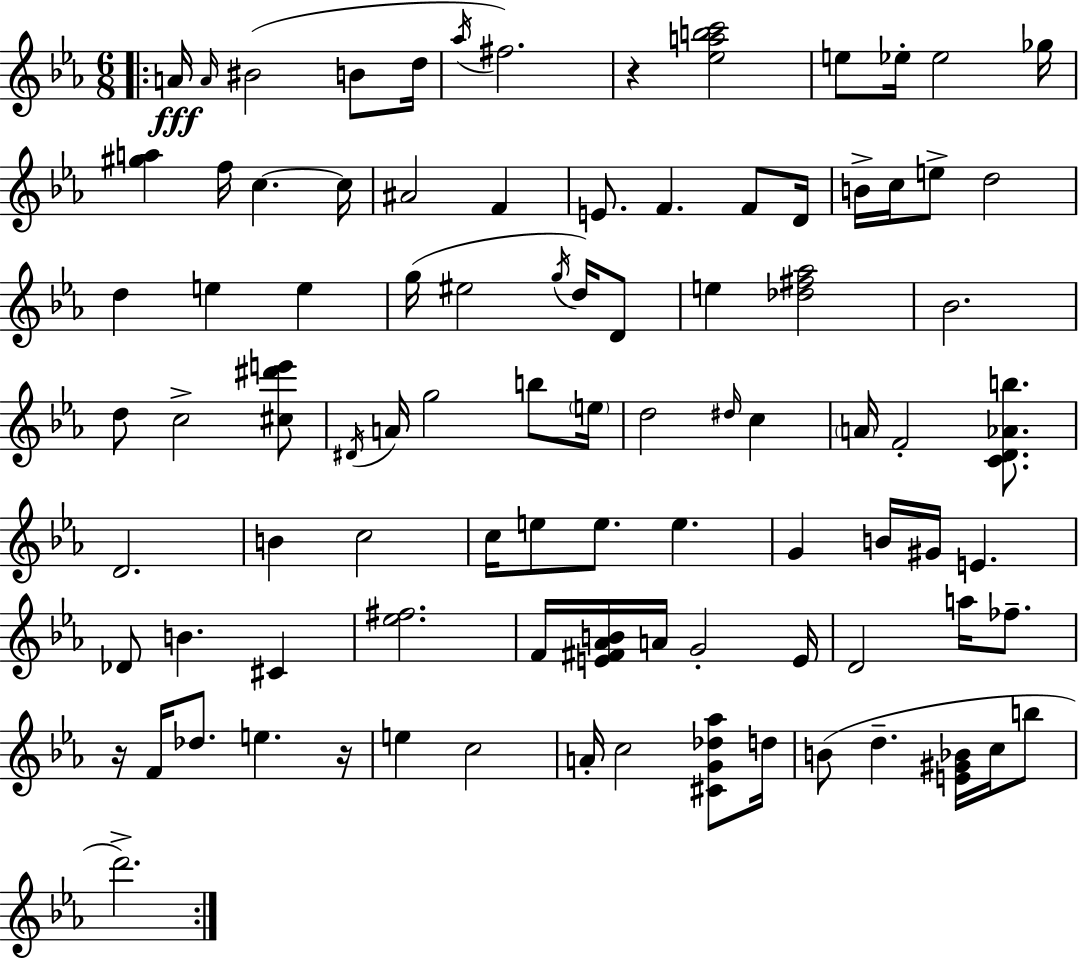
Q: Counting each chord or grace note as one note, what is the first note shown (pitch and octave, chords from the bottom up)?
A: A4